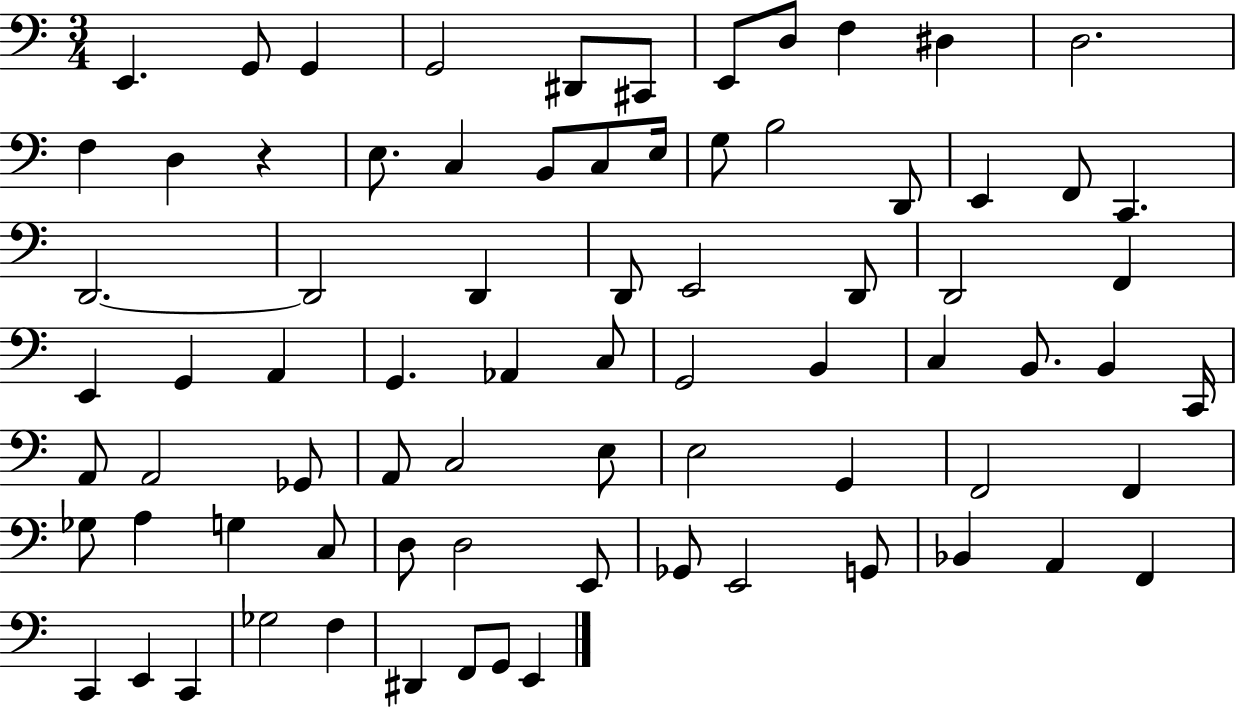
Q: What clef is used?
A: bass